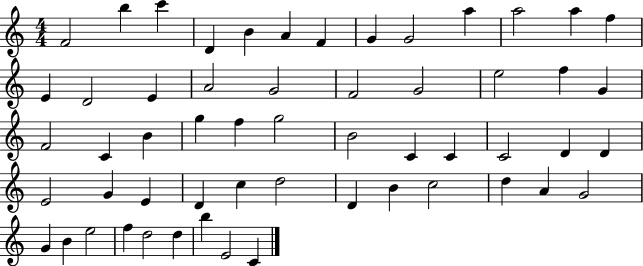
{
  \clef treble
  \numericTimeSignature
  \time 4/4
  \key c \major
  f'2 b''4 c'''4 | d'4 b'4 a'4 f'4 | g'4 g'2 a''4 | a''2 a''4 f''4 | \break e'4 d'2 e'4 | a'2 g'2 | f'2 g'2 | e''2 f''4 g'4 | \break f'2 c'4 b'4 | g''4 f''4 g''2 | b'2 c'4 c'4 | c'2 d'4 d'4 | \break e'2 g'4 e'4 | d'4 c''4 d''2 | d'4 b'4 c''2 | d''4 a'4 g'2 | \break g'4 b'4 e''2 | f''4 d''2 d''4 | b''4 e'2 c'4 | \bar "|."
}